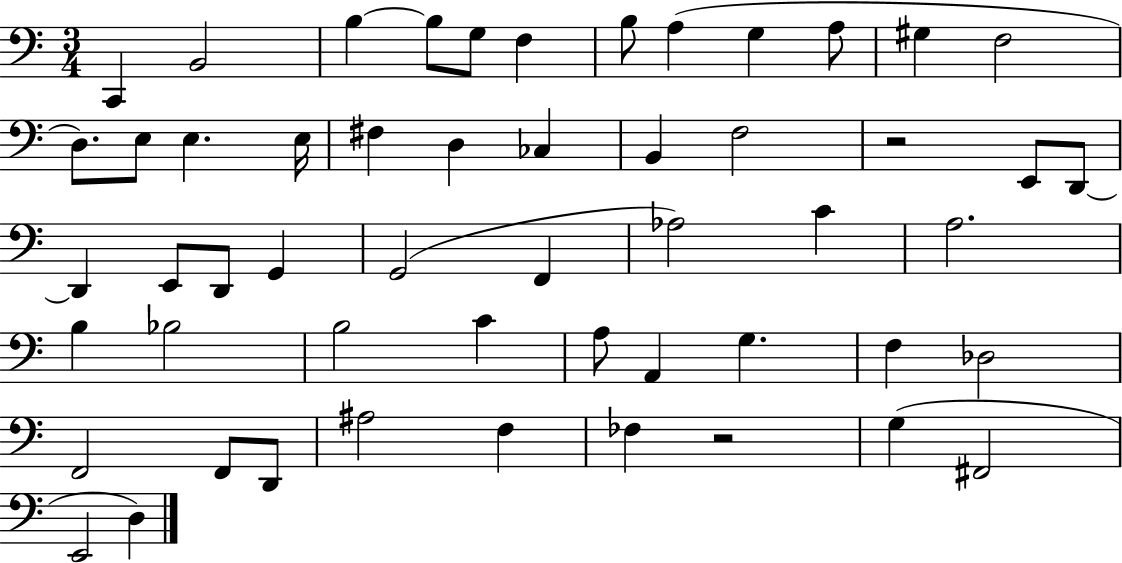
{
  \clef bass
  \numericTimeSignature
  \time 3/4
  \key c \major
  c,4 b,2 | b4~ b8 g8 f4 | b8 a4( g4 a8 | gis4 f2 | \break d8.) e8 e4. e16 | fis4 d4 ces4 | b,4 f2 | r2 e,8 d,8~ | \break d,4 e,8 d,8 g,4 | g,2( f,4 | aes2) c'4 | a2. | \break b4 bes2 | b2 c'4 | a8 a,4 g4. | f4 des2 | \break f,2 f,8 d,8 | ais2 f4 | fes4 r2 | g4( fis,2 | \break e,2 d4) | \bar "|."
}